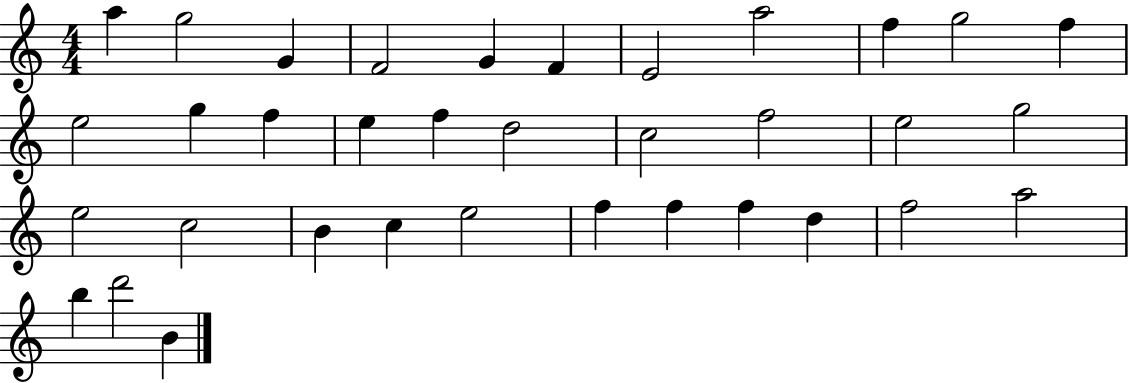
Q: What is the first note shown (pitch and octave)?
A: A5